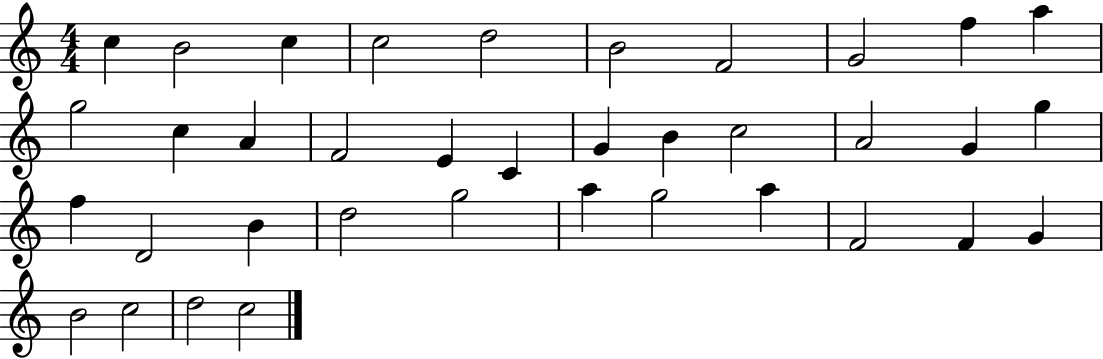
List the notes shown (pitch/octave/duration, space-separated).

C5/q B4/h C5/q C5/h D5/h B4/h F4/h G4/h F5/q A5/q G5/h C5/q A4/q F4/h E4/q C4/q G4/q B4/q C5/h A4/h G4/q G5/q F5/q D4/h B4/q D5/h G5/h A5/q G5/h A5/q F4/h F4/q G4/q B4/h C5/h D5/h C5/h